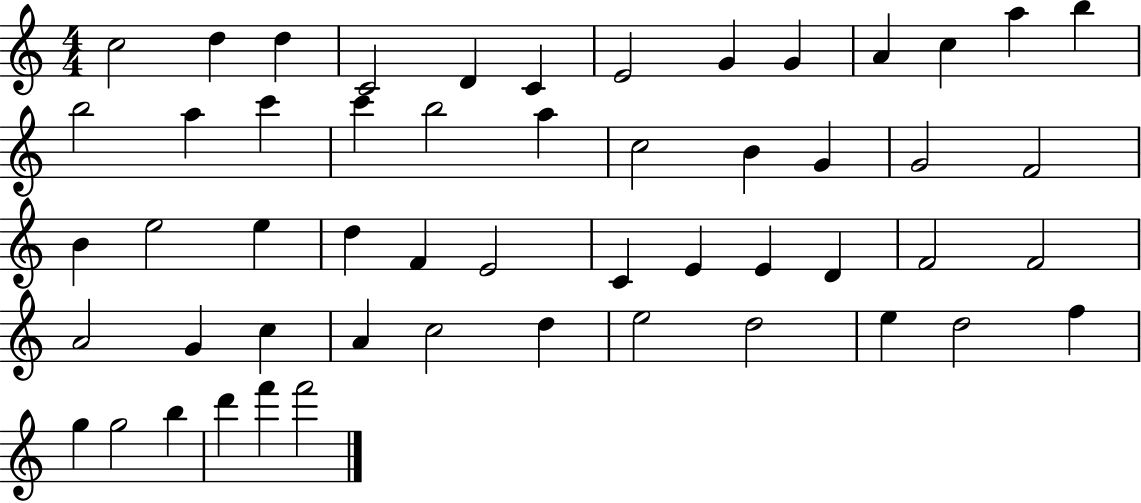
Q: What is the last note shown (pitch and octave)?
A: F6